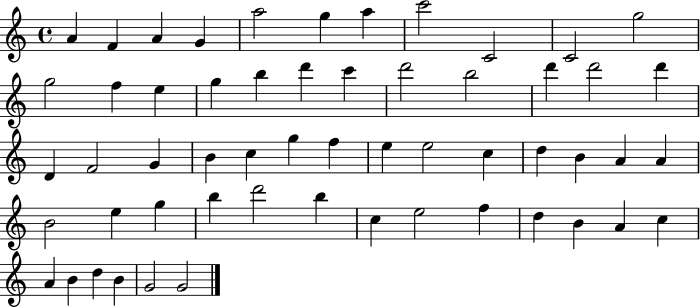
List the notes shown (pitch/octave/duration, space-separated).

A4/q F4/q A4/q G4/q A5/h G5/q A5/q C6/h C4/h C4/h G5/h G5/h F5/q E5/q G5/q B5/q D6/q C6/q D6/h B5/h D6/q D6/h D6/q D4/q F4/h G4/q B4/q C5/q G5/q F5/q E5/q E5/h C5/q D5/q B4/q A4/q A4/q B4/h E5/q G5/q B5/q D6/h B5/q C5/q E5/h F5/q D5/q B4/q A4/q C5/q A4/q B4/q D5/q B4/q G4/h G4/h